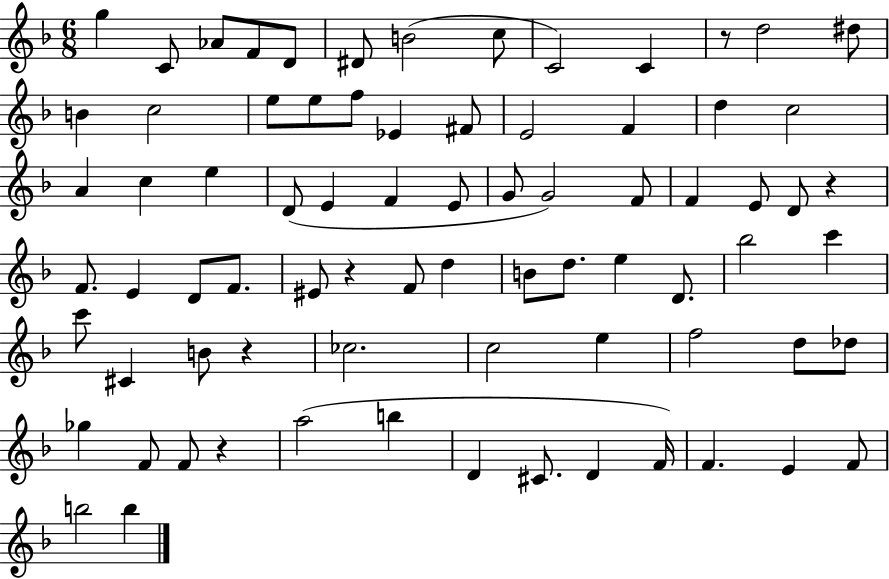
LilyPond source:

{
  \clef treble
  \numericTimeSignature
  \time 6/8
  \key f \major
  g''4 c'8 aes'8 f'8 d'8 | dis'8 b'2( c''8 | c'2) c'4 | r8 d''2 dis''8 | \break b'4 c''2 | e''8 e''8 f''8 ees'4 fis'8 | e'2 f'4 | d''4 c''2 | \break a'4 c''4 e''4 | d'8( e'4 f'4 e'8 | g'8 g'2) f'8 | f'4 e'8 d'8 r4 | \break f'8. e'4 d'8 f'8. | eis'8 r4 f'8 d''4 | b'8 d''8. e''4 d'8. | bes''2 c'''4 | \break c'''8 cis'4 b'8 r4 | ces''2. | c''2 e''4 | f''2 d''8 des''8 | \break ges''4 f'8 f'8 r4 | a''2( b''4 | d'4 cis'8. d'4 f'16) | f'4. e'4 f'8 | \break b''2 b''4 | \bar "|."
}